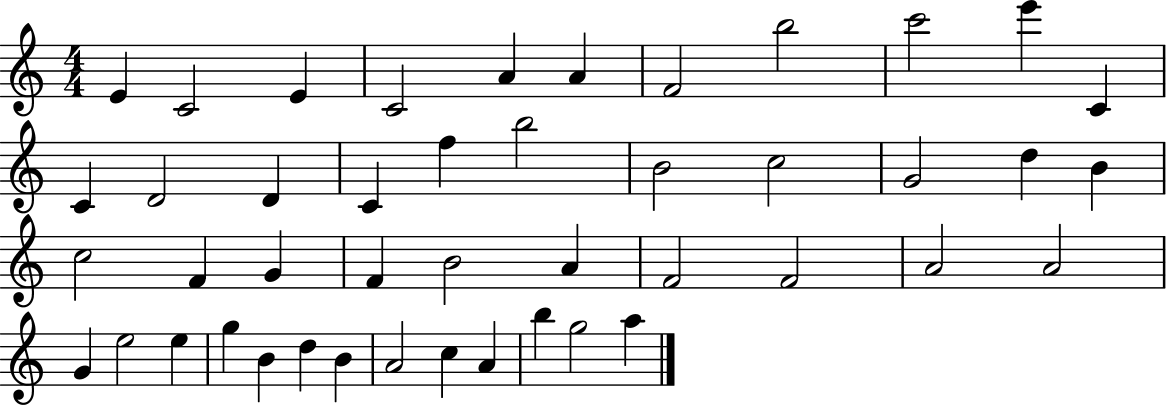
E4/q C4/h E4/q C4/h A4/q A4/q F4/h B5/h C6/h E6/q C4/q C4/q D4/h D4/q C4/q F5/q B5/h B4/h C5/h G4/h D5/q B4/q C5/h F4/q G4/q F4/q B4/h A4/q F4/h F4/h A4/h A4/h G4/q E5/h E5/q G5/q B4/q D5/q B4/q A4/h C5/q A4/q B5/q G5/h A5/q